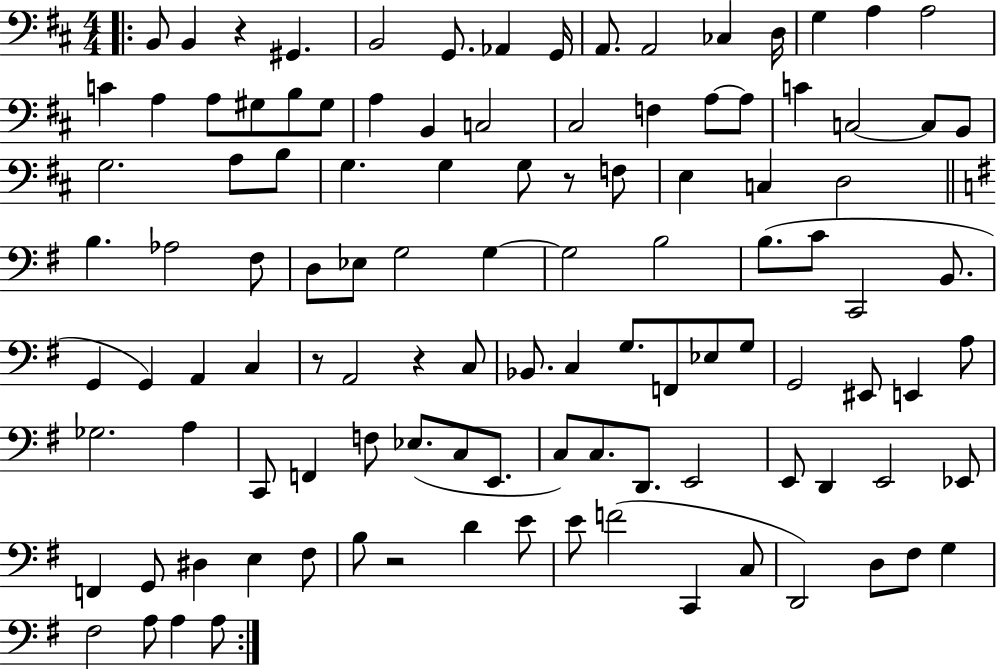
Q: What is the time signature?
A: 4/4